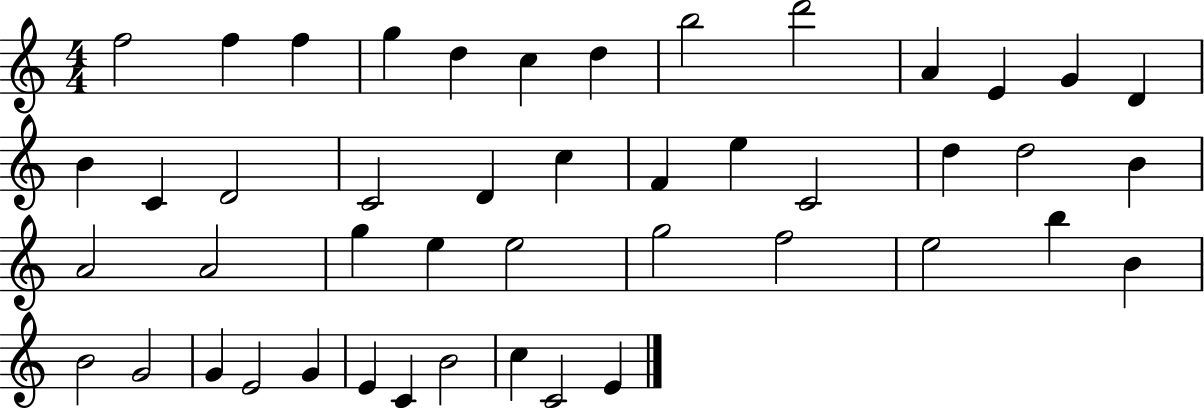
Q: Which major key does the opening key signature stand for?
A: C major